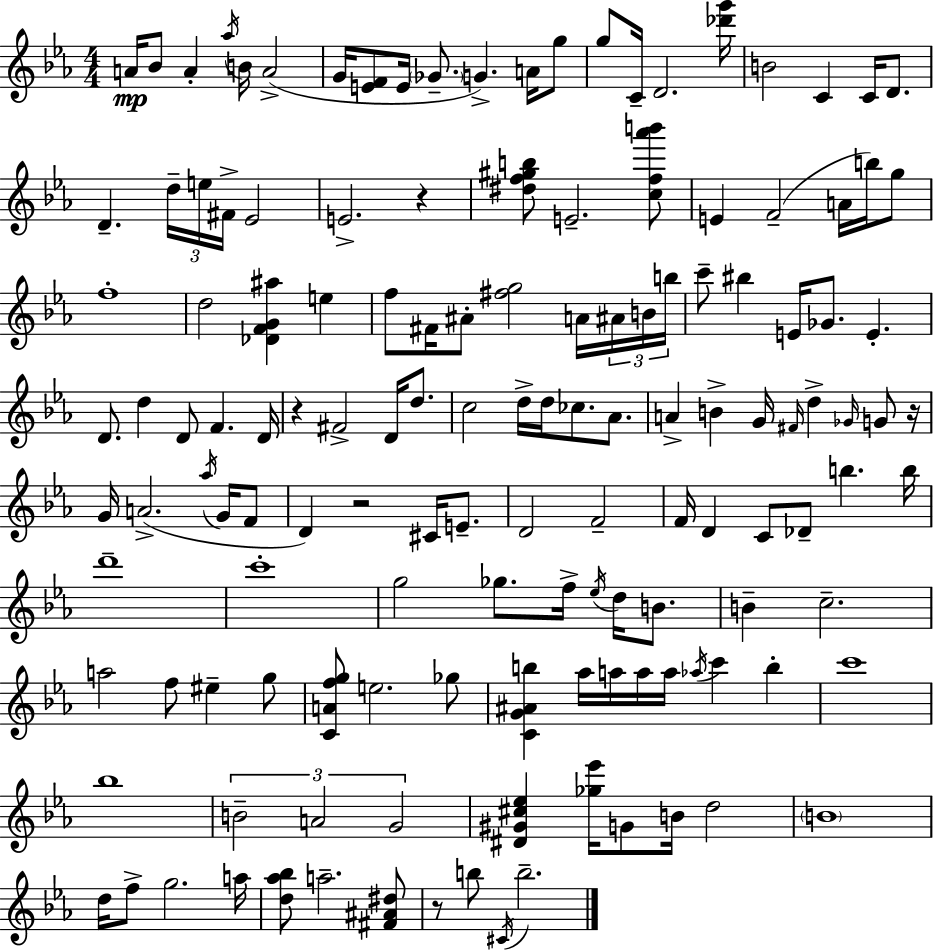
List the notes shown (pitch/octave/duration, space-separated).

A4/s Bb4/e A4/q {Ab5/s} B4/s A4/h G4/s [E4,F4]/e E4/s Gb4/e. G4/q. A4/s G5/e G5/e C4/s D4/h. [Db6,G6]/s B4/h C4/q C4/s D4/e. D4/q. 3(D5/s E5/s F#4/s) Eb4/h E4/h. R/q [D#5,F5,G#5,B5]/e E4/h. [C5,F5,Ab6,B6]/e E4/q F4/h A4/s B5/s G5/e F5/w D5/h [Db4,F4,G4,A#5]/q E5/q F5/e F#4/s A#4/e [F#5,G5]/h A4/s 3(A#4/s B4/s B5/s) C6/e B#5/q E4/s Gb4/e. E4/q. D4/e. D5/q D4/e F4/q. D4/s R/q F#4/h D4/s D5/e. C5/h D5/s D5/s Cb5/e. Ab4/e. A4/q B4/q G4/s {F#4/s} D5/q {Gb4/s} G4/e R/s G4/s A4/h. {Ab5/s} G4/s F4/e D4/q R/h C#4/s E4/e. D4/h F4/h F4/s D4/q C4/e Db4/e B5/q. B5/s D6/w C6/w G5/h Gb5/e. F5/s {Eb5/s} D5/s B4/e. B4/q C5/h. A5/h F5/e E#5/q G5/e [C4,A4,F5,G5]/e E5/h. Gb5/e [C4,G4,A#4,B5]/q Ab5/s A5/s A5/s A5/s {Ab5/s} C6/q B5/q C6/w Bb5/w 3(B4/h A4/h G4/h) [D#4,G#4,C#5,Eb5]/q [Gb5,Eb6]/s G4/e B4/s D5/h B4/w D5/s F5/e G5/h. A5/s [D5,Ab5,Bb5]/e A5/h. [F#4,A#4,D#5]/e R/e B5/e {C#4/s} B5/h.